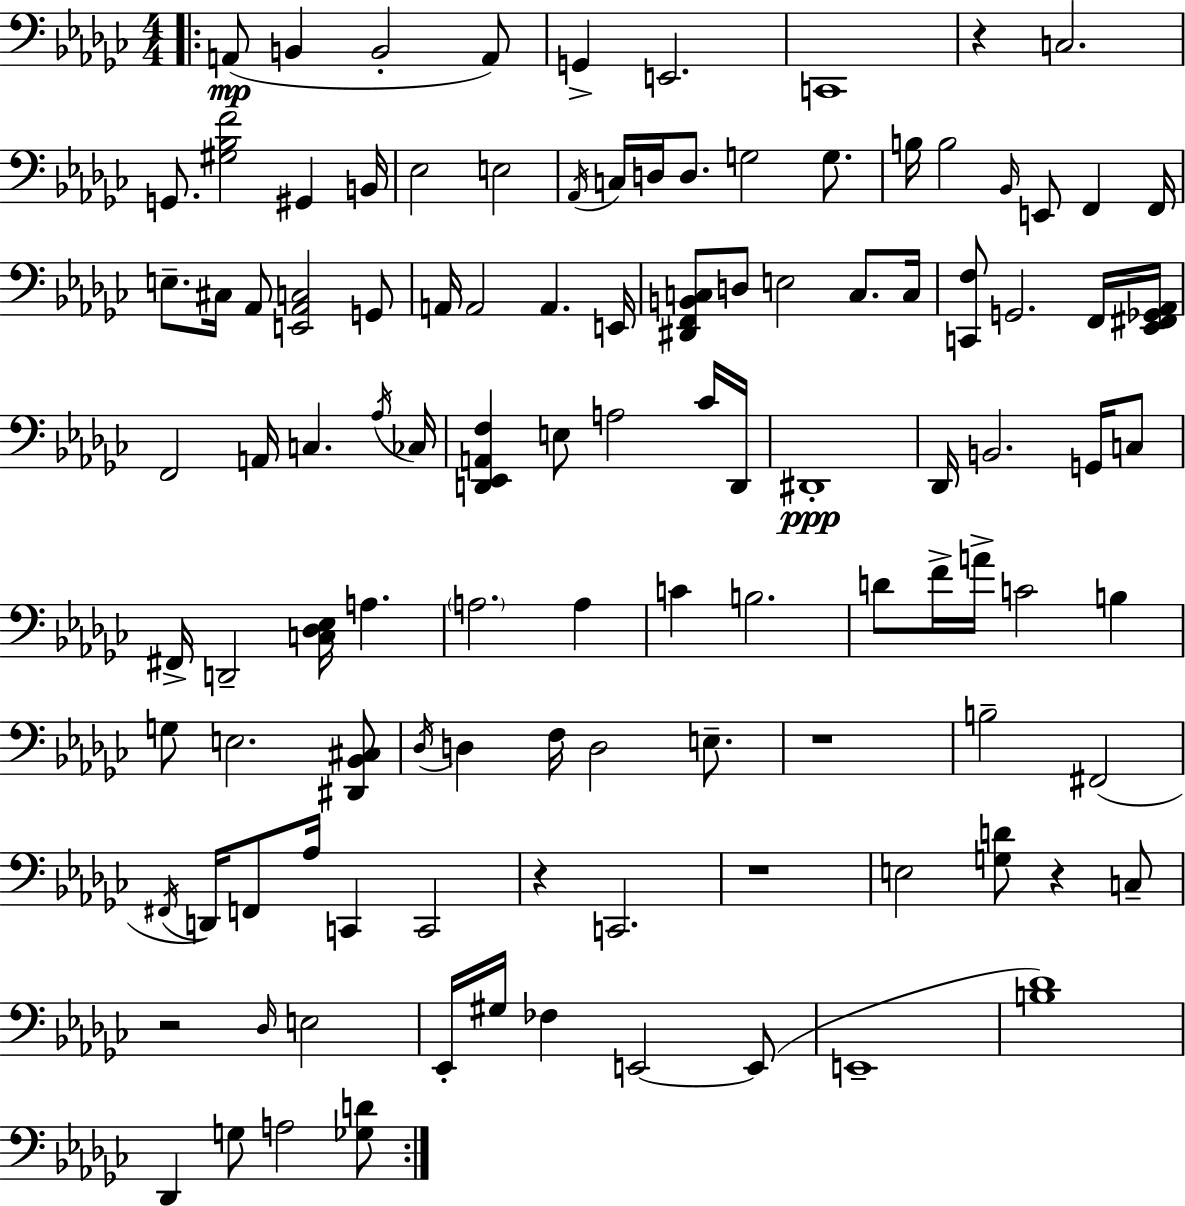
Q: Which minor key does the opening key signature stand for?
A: Eb minor